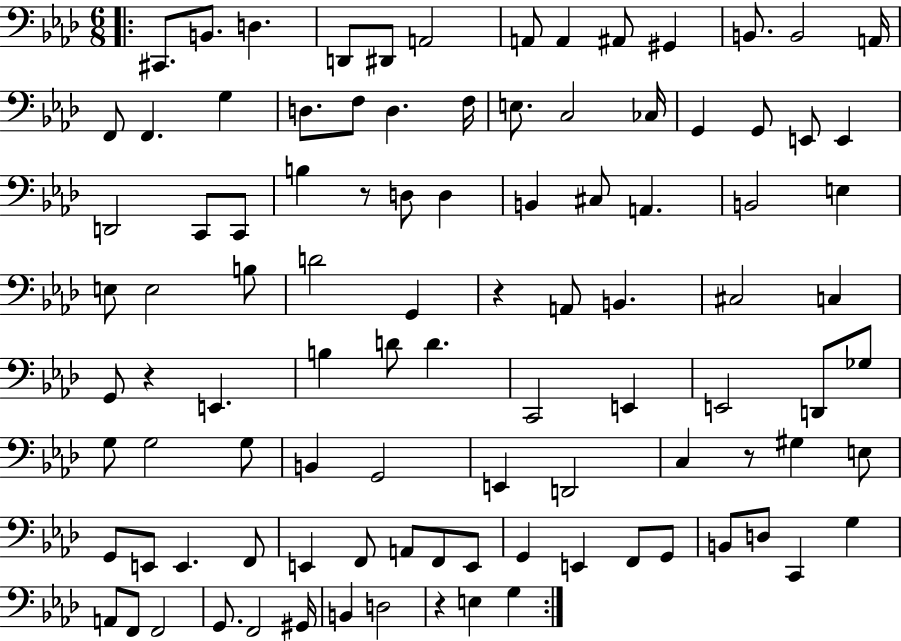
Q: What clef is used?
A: bass